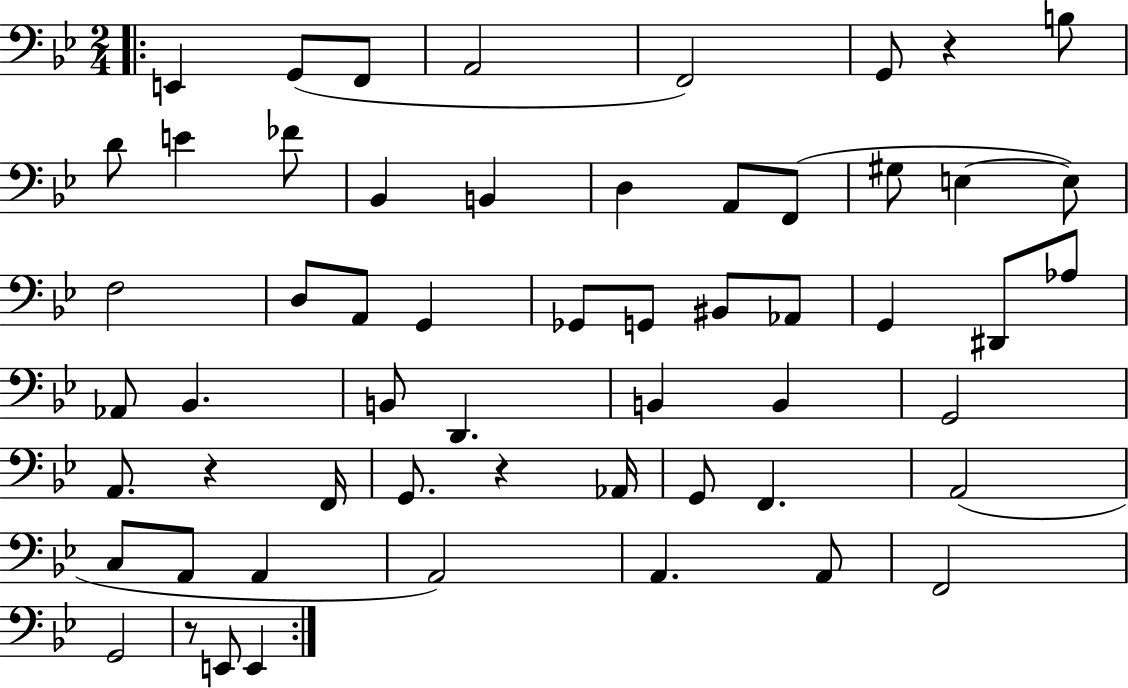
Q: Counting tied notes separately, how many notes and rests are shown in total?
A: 57